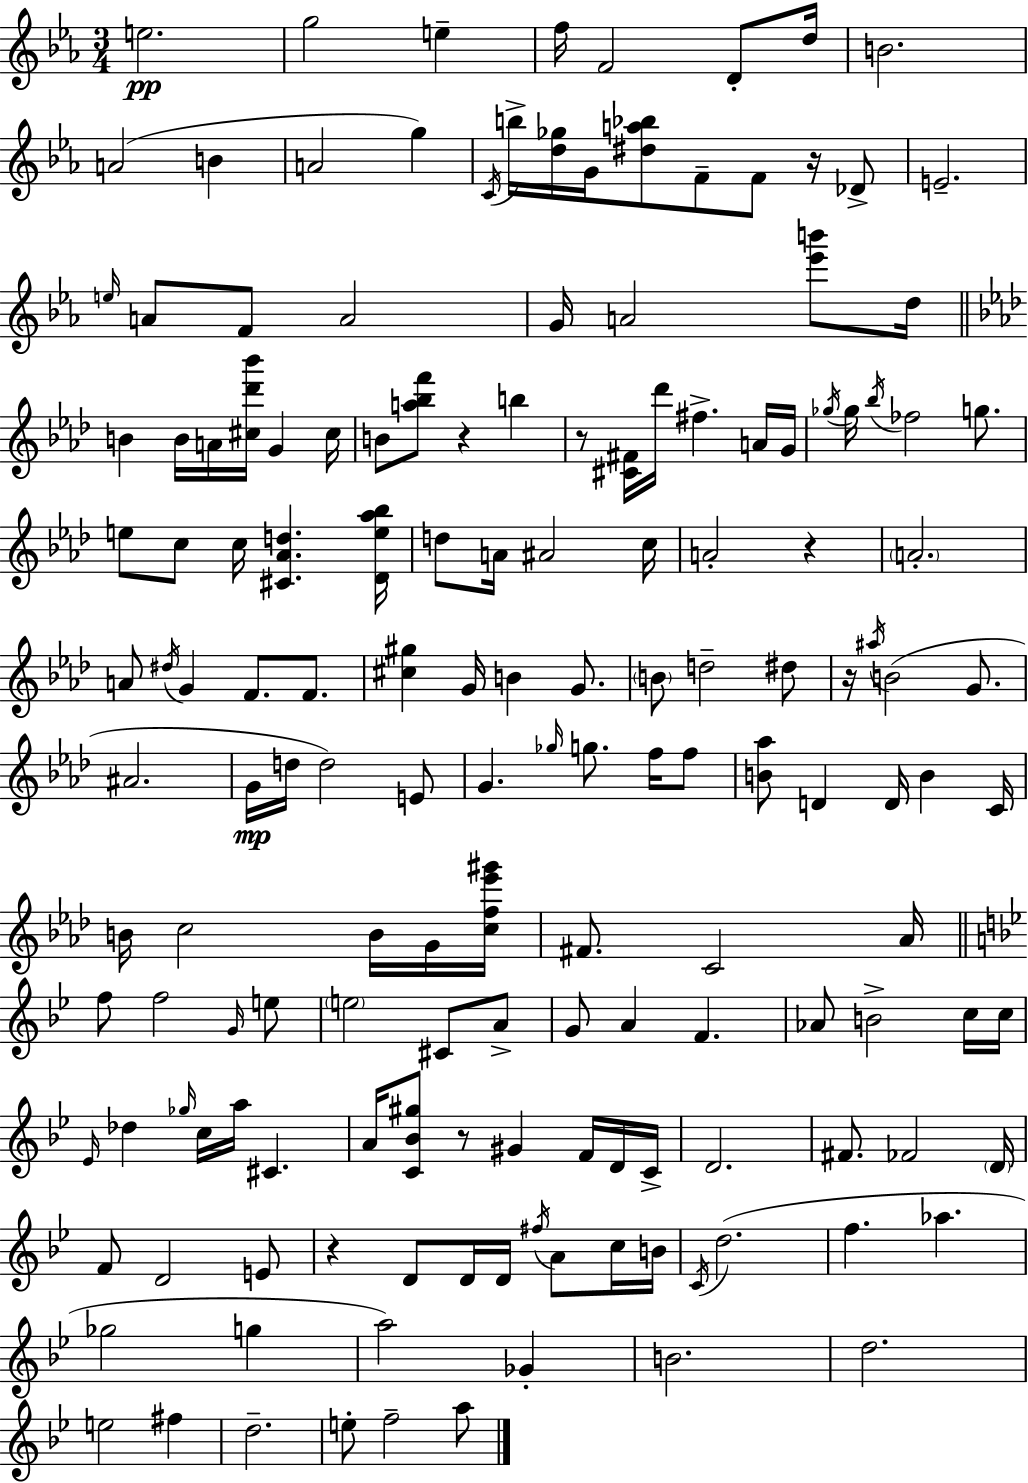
{
  \clef treble
  \numericTimeSignature
  \time 3/4
  \key c \minor
  e''2.\pp | g''2 e''4-- | f''16 f'2 d'8-. d''16 | b'2. | \break a'2( b'4 | a'2 g''4) | \acciaccatura { c'16 } b''16-> <d'' ges''>16 g'16 <dis'' a'' bes''>8 f'8-- f'8 r16 des'8-> | e'2.-- | \break \grace { e''16 } a'8 f'8 a'2 | g'16 a'2 <ees''' b'''>8 d''16 | \bar "||" \break \key f \minor b'4 b'16 a'16 <cis'' des''' bes'''>16 g'4 cis''16 | b'8 <a'' bes'' f'''>8 r4 b''4 | r8 <cis' fis'>16 des'''16 fis''4.-> a'16 g'16 | \acciaccatura { ges''16 } ges''16 \acciaccatura { bes''16 } fes''2 g''8. | \break e''8 c''8 c''16 <cis' aes' d''>4. <des' e'' aes'' bes''>16 | d''8 a'16 ais'2 c''16 | a'2-. r4 | \parenthesize a'2.-. | \break a'8 \acciaccatura { dis''16 } g'4 f'8. f'8. | <cis'' gis''>4 g'16 b'4 g'8. | \parenthesize b'8 d''2-- dis''8 | r16 \acciaccatura { ais''16 } b'2( g'8. | \break ais'2. | g'16\mp d''16 d''2) e'8 | g'4. \grace { ges''16 } g''8. f''16 f''8 | <b' aes''>8 d'4 d'16 b'4 c'16 | \break b'16 c''2 b'16 g'16 <c'' f'' ees''' gis'''>16 | fis'8. c'2 aes'16 | \bar "||" \break \key bes \major f''8 f''2 \grace { g'16 } e''8 | \parenthesize e''2 cis'8 a'8-> | g'8 a'4 f'4. | aes'8 b'2-> c''16 c''16 | \break \grace { ees'16 } des''4 \grace { ges''16 } c''16 a''16 cis'4. | a'16 <c' bes' gis''>8 r8 gis'4 f'16 d'16 c'16-> | d'2. | fis'8. fes'2 \parenthesize d'16 | \break f'8 d'2 e'8 | r4 d'8 d'16 d'16 \acciaccatura { fis''16 } a'8 c''16 b'16 | \acciaccatura { c'16 } d''2.( | f''4. aes''4. | \break ges''2 g''4 | a''2) ges'4-. | b'2. | d''2. | \break e''2 fis''4 | d''2.-- | e''8-. f''2-- a''8 | \bar "|."
}